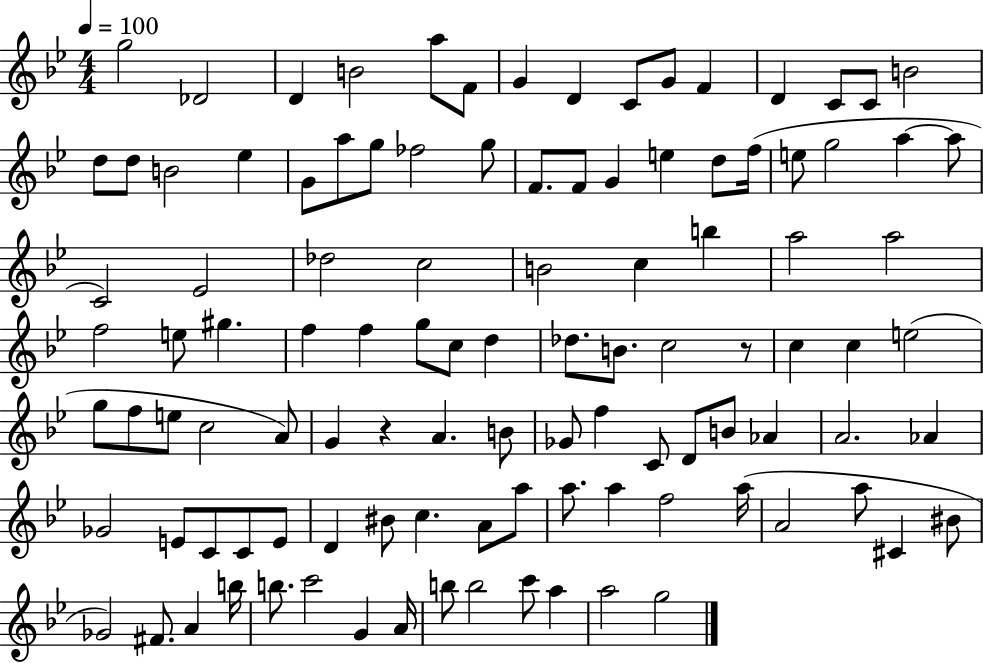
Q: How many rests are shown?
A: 2